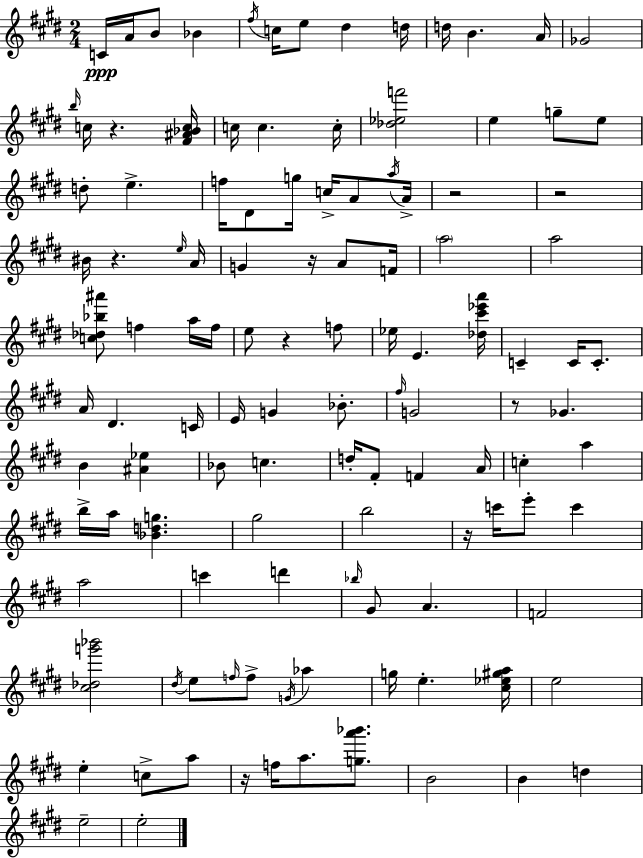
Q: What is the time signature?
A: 2/4